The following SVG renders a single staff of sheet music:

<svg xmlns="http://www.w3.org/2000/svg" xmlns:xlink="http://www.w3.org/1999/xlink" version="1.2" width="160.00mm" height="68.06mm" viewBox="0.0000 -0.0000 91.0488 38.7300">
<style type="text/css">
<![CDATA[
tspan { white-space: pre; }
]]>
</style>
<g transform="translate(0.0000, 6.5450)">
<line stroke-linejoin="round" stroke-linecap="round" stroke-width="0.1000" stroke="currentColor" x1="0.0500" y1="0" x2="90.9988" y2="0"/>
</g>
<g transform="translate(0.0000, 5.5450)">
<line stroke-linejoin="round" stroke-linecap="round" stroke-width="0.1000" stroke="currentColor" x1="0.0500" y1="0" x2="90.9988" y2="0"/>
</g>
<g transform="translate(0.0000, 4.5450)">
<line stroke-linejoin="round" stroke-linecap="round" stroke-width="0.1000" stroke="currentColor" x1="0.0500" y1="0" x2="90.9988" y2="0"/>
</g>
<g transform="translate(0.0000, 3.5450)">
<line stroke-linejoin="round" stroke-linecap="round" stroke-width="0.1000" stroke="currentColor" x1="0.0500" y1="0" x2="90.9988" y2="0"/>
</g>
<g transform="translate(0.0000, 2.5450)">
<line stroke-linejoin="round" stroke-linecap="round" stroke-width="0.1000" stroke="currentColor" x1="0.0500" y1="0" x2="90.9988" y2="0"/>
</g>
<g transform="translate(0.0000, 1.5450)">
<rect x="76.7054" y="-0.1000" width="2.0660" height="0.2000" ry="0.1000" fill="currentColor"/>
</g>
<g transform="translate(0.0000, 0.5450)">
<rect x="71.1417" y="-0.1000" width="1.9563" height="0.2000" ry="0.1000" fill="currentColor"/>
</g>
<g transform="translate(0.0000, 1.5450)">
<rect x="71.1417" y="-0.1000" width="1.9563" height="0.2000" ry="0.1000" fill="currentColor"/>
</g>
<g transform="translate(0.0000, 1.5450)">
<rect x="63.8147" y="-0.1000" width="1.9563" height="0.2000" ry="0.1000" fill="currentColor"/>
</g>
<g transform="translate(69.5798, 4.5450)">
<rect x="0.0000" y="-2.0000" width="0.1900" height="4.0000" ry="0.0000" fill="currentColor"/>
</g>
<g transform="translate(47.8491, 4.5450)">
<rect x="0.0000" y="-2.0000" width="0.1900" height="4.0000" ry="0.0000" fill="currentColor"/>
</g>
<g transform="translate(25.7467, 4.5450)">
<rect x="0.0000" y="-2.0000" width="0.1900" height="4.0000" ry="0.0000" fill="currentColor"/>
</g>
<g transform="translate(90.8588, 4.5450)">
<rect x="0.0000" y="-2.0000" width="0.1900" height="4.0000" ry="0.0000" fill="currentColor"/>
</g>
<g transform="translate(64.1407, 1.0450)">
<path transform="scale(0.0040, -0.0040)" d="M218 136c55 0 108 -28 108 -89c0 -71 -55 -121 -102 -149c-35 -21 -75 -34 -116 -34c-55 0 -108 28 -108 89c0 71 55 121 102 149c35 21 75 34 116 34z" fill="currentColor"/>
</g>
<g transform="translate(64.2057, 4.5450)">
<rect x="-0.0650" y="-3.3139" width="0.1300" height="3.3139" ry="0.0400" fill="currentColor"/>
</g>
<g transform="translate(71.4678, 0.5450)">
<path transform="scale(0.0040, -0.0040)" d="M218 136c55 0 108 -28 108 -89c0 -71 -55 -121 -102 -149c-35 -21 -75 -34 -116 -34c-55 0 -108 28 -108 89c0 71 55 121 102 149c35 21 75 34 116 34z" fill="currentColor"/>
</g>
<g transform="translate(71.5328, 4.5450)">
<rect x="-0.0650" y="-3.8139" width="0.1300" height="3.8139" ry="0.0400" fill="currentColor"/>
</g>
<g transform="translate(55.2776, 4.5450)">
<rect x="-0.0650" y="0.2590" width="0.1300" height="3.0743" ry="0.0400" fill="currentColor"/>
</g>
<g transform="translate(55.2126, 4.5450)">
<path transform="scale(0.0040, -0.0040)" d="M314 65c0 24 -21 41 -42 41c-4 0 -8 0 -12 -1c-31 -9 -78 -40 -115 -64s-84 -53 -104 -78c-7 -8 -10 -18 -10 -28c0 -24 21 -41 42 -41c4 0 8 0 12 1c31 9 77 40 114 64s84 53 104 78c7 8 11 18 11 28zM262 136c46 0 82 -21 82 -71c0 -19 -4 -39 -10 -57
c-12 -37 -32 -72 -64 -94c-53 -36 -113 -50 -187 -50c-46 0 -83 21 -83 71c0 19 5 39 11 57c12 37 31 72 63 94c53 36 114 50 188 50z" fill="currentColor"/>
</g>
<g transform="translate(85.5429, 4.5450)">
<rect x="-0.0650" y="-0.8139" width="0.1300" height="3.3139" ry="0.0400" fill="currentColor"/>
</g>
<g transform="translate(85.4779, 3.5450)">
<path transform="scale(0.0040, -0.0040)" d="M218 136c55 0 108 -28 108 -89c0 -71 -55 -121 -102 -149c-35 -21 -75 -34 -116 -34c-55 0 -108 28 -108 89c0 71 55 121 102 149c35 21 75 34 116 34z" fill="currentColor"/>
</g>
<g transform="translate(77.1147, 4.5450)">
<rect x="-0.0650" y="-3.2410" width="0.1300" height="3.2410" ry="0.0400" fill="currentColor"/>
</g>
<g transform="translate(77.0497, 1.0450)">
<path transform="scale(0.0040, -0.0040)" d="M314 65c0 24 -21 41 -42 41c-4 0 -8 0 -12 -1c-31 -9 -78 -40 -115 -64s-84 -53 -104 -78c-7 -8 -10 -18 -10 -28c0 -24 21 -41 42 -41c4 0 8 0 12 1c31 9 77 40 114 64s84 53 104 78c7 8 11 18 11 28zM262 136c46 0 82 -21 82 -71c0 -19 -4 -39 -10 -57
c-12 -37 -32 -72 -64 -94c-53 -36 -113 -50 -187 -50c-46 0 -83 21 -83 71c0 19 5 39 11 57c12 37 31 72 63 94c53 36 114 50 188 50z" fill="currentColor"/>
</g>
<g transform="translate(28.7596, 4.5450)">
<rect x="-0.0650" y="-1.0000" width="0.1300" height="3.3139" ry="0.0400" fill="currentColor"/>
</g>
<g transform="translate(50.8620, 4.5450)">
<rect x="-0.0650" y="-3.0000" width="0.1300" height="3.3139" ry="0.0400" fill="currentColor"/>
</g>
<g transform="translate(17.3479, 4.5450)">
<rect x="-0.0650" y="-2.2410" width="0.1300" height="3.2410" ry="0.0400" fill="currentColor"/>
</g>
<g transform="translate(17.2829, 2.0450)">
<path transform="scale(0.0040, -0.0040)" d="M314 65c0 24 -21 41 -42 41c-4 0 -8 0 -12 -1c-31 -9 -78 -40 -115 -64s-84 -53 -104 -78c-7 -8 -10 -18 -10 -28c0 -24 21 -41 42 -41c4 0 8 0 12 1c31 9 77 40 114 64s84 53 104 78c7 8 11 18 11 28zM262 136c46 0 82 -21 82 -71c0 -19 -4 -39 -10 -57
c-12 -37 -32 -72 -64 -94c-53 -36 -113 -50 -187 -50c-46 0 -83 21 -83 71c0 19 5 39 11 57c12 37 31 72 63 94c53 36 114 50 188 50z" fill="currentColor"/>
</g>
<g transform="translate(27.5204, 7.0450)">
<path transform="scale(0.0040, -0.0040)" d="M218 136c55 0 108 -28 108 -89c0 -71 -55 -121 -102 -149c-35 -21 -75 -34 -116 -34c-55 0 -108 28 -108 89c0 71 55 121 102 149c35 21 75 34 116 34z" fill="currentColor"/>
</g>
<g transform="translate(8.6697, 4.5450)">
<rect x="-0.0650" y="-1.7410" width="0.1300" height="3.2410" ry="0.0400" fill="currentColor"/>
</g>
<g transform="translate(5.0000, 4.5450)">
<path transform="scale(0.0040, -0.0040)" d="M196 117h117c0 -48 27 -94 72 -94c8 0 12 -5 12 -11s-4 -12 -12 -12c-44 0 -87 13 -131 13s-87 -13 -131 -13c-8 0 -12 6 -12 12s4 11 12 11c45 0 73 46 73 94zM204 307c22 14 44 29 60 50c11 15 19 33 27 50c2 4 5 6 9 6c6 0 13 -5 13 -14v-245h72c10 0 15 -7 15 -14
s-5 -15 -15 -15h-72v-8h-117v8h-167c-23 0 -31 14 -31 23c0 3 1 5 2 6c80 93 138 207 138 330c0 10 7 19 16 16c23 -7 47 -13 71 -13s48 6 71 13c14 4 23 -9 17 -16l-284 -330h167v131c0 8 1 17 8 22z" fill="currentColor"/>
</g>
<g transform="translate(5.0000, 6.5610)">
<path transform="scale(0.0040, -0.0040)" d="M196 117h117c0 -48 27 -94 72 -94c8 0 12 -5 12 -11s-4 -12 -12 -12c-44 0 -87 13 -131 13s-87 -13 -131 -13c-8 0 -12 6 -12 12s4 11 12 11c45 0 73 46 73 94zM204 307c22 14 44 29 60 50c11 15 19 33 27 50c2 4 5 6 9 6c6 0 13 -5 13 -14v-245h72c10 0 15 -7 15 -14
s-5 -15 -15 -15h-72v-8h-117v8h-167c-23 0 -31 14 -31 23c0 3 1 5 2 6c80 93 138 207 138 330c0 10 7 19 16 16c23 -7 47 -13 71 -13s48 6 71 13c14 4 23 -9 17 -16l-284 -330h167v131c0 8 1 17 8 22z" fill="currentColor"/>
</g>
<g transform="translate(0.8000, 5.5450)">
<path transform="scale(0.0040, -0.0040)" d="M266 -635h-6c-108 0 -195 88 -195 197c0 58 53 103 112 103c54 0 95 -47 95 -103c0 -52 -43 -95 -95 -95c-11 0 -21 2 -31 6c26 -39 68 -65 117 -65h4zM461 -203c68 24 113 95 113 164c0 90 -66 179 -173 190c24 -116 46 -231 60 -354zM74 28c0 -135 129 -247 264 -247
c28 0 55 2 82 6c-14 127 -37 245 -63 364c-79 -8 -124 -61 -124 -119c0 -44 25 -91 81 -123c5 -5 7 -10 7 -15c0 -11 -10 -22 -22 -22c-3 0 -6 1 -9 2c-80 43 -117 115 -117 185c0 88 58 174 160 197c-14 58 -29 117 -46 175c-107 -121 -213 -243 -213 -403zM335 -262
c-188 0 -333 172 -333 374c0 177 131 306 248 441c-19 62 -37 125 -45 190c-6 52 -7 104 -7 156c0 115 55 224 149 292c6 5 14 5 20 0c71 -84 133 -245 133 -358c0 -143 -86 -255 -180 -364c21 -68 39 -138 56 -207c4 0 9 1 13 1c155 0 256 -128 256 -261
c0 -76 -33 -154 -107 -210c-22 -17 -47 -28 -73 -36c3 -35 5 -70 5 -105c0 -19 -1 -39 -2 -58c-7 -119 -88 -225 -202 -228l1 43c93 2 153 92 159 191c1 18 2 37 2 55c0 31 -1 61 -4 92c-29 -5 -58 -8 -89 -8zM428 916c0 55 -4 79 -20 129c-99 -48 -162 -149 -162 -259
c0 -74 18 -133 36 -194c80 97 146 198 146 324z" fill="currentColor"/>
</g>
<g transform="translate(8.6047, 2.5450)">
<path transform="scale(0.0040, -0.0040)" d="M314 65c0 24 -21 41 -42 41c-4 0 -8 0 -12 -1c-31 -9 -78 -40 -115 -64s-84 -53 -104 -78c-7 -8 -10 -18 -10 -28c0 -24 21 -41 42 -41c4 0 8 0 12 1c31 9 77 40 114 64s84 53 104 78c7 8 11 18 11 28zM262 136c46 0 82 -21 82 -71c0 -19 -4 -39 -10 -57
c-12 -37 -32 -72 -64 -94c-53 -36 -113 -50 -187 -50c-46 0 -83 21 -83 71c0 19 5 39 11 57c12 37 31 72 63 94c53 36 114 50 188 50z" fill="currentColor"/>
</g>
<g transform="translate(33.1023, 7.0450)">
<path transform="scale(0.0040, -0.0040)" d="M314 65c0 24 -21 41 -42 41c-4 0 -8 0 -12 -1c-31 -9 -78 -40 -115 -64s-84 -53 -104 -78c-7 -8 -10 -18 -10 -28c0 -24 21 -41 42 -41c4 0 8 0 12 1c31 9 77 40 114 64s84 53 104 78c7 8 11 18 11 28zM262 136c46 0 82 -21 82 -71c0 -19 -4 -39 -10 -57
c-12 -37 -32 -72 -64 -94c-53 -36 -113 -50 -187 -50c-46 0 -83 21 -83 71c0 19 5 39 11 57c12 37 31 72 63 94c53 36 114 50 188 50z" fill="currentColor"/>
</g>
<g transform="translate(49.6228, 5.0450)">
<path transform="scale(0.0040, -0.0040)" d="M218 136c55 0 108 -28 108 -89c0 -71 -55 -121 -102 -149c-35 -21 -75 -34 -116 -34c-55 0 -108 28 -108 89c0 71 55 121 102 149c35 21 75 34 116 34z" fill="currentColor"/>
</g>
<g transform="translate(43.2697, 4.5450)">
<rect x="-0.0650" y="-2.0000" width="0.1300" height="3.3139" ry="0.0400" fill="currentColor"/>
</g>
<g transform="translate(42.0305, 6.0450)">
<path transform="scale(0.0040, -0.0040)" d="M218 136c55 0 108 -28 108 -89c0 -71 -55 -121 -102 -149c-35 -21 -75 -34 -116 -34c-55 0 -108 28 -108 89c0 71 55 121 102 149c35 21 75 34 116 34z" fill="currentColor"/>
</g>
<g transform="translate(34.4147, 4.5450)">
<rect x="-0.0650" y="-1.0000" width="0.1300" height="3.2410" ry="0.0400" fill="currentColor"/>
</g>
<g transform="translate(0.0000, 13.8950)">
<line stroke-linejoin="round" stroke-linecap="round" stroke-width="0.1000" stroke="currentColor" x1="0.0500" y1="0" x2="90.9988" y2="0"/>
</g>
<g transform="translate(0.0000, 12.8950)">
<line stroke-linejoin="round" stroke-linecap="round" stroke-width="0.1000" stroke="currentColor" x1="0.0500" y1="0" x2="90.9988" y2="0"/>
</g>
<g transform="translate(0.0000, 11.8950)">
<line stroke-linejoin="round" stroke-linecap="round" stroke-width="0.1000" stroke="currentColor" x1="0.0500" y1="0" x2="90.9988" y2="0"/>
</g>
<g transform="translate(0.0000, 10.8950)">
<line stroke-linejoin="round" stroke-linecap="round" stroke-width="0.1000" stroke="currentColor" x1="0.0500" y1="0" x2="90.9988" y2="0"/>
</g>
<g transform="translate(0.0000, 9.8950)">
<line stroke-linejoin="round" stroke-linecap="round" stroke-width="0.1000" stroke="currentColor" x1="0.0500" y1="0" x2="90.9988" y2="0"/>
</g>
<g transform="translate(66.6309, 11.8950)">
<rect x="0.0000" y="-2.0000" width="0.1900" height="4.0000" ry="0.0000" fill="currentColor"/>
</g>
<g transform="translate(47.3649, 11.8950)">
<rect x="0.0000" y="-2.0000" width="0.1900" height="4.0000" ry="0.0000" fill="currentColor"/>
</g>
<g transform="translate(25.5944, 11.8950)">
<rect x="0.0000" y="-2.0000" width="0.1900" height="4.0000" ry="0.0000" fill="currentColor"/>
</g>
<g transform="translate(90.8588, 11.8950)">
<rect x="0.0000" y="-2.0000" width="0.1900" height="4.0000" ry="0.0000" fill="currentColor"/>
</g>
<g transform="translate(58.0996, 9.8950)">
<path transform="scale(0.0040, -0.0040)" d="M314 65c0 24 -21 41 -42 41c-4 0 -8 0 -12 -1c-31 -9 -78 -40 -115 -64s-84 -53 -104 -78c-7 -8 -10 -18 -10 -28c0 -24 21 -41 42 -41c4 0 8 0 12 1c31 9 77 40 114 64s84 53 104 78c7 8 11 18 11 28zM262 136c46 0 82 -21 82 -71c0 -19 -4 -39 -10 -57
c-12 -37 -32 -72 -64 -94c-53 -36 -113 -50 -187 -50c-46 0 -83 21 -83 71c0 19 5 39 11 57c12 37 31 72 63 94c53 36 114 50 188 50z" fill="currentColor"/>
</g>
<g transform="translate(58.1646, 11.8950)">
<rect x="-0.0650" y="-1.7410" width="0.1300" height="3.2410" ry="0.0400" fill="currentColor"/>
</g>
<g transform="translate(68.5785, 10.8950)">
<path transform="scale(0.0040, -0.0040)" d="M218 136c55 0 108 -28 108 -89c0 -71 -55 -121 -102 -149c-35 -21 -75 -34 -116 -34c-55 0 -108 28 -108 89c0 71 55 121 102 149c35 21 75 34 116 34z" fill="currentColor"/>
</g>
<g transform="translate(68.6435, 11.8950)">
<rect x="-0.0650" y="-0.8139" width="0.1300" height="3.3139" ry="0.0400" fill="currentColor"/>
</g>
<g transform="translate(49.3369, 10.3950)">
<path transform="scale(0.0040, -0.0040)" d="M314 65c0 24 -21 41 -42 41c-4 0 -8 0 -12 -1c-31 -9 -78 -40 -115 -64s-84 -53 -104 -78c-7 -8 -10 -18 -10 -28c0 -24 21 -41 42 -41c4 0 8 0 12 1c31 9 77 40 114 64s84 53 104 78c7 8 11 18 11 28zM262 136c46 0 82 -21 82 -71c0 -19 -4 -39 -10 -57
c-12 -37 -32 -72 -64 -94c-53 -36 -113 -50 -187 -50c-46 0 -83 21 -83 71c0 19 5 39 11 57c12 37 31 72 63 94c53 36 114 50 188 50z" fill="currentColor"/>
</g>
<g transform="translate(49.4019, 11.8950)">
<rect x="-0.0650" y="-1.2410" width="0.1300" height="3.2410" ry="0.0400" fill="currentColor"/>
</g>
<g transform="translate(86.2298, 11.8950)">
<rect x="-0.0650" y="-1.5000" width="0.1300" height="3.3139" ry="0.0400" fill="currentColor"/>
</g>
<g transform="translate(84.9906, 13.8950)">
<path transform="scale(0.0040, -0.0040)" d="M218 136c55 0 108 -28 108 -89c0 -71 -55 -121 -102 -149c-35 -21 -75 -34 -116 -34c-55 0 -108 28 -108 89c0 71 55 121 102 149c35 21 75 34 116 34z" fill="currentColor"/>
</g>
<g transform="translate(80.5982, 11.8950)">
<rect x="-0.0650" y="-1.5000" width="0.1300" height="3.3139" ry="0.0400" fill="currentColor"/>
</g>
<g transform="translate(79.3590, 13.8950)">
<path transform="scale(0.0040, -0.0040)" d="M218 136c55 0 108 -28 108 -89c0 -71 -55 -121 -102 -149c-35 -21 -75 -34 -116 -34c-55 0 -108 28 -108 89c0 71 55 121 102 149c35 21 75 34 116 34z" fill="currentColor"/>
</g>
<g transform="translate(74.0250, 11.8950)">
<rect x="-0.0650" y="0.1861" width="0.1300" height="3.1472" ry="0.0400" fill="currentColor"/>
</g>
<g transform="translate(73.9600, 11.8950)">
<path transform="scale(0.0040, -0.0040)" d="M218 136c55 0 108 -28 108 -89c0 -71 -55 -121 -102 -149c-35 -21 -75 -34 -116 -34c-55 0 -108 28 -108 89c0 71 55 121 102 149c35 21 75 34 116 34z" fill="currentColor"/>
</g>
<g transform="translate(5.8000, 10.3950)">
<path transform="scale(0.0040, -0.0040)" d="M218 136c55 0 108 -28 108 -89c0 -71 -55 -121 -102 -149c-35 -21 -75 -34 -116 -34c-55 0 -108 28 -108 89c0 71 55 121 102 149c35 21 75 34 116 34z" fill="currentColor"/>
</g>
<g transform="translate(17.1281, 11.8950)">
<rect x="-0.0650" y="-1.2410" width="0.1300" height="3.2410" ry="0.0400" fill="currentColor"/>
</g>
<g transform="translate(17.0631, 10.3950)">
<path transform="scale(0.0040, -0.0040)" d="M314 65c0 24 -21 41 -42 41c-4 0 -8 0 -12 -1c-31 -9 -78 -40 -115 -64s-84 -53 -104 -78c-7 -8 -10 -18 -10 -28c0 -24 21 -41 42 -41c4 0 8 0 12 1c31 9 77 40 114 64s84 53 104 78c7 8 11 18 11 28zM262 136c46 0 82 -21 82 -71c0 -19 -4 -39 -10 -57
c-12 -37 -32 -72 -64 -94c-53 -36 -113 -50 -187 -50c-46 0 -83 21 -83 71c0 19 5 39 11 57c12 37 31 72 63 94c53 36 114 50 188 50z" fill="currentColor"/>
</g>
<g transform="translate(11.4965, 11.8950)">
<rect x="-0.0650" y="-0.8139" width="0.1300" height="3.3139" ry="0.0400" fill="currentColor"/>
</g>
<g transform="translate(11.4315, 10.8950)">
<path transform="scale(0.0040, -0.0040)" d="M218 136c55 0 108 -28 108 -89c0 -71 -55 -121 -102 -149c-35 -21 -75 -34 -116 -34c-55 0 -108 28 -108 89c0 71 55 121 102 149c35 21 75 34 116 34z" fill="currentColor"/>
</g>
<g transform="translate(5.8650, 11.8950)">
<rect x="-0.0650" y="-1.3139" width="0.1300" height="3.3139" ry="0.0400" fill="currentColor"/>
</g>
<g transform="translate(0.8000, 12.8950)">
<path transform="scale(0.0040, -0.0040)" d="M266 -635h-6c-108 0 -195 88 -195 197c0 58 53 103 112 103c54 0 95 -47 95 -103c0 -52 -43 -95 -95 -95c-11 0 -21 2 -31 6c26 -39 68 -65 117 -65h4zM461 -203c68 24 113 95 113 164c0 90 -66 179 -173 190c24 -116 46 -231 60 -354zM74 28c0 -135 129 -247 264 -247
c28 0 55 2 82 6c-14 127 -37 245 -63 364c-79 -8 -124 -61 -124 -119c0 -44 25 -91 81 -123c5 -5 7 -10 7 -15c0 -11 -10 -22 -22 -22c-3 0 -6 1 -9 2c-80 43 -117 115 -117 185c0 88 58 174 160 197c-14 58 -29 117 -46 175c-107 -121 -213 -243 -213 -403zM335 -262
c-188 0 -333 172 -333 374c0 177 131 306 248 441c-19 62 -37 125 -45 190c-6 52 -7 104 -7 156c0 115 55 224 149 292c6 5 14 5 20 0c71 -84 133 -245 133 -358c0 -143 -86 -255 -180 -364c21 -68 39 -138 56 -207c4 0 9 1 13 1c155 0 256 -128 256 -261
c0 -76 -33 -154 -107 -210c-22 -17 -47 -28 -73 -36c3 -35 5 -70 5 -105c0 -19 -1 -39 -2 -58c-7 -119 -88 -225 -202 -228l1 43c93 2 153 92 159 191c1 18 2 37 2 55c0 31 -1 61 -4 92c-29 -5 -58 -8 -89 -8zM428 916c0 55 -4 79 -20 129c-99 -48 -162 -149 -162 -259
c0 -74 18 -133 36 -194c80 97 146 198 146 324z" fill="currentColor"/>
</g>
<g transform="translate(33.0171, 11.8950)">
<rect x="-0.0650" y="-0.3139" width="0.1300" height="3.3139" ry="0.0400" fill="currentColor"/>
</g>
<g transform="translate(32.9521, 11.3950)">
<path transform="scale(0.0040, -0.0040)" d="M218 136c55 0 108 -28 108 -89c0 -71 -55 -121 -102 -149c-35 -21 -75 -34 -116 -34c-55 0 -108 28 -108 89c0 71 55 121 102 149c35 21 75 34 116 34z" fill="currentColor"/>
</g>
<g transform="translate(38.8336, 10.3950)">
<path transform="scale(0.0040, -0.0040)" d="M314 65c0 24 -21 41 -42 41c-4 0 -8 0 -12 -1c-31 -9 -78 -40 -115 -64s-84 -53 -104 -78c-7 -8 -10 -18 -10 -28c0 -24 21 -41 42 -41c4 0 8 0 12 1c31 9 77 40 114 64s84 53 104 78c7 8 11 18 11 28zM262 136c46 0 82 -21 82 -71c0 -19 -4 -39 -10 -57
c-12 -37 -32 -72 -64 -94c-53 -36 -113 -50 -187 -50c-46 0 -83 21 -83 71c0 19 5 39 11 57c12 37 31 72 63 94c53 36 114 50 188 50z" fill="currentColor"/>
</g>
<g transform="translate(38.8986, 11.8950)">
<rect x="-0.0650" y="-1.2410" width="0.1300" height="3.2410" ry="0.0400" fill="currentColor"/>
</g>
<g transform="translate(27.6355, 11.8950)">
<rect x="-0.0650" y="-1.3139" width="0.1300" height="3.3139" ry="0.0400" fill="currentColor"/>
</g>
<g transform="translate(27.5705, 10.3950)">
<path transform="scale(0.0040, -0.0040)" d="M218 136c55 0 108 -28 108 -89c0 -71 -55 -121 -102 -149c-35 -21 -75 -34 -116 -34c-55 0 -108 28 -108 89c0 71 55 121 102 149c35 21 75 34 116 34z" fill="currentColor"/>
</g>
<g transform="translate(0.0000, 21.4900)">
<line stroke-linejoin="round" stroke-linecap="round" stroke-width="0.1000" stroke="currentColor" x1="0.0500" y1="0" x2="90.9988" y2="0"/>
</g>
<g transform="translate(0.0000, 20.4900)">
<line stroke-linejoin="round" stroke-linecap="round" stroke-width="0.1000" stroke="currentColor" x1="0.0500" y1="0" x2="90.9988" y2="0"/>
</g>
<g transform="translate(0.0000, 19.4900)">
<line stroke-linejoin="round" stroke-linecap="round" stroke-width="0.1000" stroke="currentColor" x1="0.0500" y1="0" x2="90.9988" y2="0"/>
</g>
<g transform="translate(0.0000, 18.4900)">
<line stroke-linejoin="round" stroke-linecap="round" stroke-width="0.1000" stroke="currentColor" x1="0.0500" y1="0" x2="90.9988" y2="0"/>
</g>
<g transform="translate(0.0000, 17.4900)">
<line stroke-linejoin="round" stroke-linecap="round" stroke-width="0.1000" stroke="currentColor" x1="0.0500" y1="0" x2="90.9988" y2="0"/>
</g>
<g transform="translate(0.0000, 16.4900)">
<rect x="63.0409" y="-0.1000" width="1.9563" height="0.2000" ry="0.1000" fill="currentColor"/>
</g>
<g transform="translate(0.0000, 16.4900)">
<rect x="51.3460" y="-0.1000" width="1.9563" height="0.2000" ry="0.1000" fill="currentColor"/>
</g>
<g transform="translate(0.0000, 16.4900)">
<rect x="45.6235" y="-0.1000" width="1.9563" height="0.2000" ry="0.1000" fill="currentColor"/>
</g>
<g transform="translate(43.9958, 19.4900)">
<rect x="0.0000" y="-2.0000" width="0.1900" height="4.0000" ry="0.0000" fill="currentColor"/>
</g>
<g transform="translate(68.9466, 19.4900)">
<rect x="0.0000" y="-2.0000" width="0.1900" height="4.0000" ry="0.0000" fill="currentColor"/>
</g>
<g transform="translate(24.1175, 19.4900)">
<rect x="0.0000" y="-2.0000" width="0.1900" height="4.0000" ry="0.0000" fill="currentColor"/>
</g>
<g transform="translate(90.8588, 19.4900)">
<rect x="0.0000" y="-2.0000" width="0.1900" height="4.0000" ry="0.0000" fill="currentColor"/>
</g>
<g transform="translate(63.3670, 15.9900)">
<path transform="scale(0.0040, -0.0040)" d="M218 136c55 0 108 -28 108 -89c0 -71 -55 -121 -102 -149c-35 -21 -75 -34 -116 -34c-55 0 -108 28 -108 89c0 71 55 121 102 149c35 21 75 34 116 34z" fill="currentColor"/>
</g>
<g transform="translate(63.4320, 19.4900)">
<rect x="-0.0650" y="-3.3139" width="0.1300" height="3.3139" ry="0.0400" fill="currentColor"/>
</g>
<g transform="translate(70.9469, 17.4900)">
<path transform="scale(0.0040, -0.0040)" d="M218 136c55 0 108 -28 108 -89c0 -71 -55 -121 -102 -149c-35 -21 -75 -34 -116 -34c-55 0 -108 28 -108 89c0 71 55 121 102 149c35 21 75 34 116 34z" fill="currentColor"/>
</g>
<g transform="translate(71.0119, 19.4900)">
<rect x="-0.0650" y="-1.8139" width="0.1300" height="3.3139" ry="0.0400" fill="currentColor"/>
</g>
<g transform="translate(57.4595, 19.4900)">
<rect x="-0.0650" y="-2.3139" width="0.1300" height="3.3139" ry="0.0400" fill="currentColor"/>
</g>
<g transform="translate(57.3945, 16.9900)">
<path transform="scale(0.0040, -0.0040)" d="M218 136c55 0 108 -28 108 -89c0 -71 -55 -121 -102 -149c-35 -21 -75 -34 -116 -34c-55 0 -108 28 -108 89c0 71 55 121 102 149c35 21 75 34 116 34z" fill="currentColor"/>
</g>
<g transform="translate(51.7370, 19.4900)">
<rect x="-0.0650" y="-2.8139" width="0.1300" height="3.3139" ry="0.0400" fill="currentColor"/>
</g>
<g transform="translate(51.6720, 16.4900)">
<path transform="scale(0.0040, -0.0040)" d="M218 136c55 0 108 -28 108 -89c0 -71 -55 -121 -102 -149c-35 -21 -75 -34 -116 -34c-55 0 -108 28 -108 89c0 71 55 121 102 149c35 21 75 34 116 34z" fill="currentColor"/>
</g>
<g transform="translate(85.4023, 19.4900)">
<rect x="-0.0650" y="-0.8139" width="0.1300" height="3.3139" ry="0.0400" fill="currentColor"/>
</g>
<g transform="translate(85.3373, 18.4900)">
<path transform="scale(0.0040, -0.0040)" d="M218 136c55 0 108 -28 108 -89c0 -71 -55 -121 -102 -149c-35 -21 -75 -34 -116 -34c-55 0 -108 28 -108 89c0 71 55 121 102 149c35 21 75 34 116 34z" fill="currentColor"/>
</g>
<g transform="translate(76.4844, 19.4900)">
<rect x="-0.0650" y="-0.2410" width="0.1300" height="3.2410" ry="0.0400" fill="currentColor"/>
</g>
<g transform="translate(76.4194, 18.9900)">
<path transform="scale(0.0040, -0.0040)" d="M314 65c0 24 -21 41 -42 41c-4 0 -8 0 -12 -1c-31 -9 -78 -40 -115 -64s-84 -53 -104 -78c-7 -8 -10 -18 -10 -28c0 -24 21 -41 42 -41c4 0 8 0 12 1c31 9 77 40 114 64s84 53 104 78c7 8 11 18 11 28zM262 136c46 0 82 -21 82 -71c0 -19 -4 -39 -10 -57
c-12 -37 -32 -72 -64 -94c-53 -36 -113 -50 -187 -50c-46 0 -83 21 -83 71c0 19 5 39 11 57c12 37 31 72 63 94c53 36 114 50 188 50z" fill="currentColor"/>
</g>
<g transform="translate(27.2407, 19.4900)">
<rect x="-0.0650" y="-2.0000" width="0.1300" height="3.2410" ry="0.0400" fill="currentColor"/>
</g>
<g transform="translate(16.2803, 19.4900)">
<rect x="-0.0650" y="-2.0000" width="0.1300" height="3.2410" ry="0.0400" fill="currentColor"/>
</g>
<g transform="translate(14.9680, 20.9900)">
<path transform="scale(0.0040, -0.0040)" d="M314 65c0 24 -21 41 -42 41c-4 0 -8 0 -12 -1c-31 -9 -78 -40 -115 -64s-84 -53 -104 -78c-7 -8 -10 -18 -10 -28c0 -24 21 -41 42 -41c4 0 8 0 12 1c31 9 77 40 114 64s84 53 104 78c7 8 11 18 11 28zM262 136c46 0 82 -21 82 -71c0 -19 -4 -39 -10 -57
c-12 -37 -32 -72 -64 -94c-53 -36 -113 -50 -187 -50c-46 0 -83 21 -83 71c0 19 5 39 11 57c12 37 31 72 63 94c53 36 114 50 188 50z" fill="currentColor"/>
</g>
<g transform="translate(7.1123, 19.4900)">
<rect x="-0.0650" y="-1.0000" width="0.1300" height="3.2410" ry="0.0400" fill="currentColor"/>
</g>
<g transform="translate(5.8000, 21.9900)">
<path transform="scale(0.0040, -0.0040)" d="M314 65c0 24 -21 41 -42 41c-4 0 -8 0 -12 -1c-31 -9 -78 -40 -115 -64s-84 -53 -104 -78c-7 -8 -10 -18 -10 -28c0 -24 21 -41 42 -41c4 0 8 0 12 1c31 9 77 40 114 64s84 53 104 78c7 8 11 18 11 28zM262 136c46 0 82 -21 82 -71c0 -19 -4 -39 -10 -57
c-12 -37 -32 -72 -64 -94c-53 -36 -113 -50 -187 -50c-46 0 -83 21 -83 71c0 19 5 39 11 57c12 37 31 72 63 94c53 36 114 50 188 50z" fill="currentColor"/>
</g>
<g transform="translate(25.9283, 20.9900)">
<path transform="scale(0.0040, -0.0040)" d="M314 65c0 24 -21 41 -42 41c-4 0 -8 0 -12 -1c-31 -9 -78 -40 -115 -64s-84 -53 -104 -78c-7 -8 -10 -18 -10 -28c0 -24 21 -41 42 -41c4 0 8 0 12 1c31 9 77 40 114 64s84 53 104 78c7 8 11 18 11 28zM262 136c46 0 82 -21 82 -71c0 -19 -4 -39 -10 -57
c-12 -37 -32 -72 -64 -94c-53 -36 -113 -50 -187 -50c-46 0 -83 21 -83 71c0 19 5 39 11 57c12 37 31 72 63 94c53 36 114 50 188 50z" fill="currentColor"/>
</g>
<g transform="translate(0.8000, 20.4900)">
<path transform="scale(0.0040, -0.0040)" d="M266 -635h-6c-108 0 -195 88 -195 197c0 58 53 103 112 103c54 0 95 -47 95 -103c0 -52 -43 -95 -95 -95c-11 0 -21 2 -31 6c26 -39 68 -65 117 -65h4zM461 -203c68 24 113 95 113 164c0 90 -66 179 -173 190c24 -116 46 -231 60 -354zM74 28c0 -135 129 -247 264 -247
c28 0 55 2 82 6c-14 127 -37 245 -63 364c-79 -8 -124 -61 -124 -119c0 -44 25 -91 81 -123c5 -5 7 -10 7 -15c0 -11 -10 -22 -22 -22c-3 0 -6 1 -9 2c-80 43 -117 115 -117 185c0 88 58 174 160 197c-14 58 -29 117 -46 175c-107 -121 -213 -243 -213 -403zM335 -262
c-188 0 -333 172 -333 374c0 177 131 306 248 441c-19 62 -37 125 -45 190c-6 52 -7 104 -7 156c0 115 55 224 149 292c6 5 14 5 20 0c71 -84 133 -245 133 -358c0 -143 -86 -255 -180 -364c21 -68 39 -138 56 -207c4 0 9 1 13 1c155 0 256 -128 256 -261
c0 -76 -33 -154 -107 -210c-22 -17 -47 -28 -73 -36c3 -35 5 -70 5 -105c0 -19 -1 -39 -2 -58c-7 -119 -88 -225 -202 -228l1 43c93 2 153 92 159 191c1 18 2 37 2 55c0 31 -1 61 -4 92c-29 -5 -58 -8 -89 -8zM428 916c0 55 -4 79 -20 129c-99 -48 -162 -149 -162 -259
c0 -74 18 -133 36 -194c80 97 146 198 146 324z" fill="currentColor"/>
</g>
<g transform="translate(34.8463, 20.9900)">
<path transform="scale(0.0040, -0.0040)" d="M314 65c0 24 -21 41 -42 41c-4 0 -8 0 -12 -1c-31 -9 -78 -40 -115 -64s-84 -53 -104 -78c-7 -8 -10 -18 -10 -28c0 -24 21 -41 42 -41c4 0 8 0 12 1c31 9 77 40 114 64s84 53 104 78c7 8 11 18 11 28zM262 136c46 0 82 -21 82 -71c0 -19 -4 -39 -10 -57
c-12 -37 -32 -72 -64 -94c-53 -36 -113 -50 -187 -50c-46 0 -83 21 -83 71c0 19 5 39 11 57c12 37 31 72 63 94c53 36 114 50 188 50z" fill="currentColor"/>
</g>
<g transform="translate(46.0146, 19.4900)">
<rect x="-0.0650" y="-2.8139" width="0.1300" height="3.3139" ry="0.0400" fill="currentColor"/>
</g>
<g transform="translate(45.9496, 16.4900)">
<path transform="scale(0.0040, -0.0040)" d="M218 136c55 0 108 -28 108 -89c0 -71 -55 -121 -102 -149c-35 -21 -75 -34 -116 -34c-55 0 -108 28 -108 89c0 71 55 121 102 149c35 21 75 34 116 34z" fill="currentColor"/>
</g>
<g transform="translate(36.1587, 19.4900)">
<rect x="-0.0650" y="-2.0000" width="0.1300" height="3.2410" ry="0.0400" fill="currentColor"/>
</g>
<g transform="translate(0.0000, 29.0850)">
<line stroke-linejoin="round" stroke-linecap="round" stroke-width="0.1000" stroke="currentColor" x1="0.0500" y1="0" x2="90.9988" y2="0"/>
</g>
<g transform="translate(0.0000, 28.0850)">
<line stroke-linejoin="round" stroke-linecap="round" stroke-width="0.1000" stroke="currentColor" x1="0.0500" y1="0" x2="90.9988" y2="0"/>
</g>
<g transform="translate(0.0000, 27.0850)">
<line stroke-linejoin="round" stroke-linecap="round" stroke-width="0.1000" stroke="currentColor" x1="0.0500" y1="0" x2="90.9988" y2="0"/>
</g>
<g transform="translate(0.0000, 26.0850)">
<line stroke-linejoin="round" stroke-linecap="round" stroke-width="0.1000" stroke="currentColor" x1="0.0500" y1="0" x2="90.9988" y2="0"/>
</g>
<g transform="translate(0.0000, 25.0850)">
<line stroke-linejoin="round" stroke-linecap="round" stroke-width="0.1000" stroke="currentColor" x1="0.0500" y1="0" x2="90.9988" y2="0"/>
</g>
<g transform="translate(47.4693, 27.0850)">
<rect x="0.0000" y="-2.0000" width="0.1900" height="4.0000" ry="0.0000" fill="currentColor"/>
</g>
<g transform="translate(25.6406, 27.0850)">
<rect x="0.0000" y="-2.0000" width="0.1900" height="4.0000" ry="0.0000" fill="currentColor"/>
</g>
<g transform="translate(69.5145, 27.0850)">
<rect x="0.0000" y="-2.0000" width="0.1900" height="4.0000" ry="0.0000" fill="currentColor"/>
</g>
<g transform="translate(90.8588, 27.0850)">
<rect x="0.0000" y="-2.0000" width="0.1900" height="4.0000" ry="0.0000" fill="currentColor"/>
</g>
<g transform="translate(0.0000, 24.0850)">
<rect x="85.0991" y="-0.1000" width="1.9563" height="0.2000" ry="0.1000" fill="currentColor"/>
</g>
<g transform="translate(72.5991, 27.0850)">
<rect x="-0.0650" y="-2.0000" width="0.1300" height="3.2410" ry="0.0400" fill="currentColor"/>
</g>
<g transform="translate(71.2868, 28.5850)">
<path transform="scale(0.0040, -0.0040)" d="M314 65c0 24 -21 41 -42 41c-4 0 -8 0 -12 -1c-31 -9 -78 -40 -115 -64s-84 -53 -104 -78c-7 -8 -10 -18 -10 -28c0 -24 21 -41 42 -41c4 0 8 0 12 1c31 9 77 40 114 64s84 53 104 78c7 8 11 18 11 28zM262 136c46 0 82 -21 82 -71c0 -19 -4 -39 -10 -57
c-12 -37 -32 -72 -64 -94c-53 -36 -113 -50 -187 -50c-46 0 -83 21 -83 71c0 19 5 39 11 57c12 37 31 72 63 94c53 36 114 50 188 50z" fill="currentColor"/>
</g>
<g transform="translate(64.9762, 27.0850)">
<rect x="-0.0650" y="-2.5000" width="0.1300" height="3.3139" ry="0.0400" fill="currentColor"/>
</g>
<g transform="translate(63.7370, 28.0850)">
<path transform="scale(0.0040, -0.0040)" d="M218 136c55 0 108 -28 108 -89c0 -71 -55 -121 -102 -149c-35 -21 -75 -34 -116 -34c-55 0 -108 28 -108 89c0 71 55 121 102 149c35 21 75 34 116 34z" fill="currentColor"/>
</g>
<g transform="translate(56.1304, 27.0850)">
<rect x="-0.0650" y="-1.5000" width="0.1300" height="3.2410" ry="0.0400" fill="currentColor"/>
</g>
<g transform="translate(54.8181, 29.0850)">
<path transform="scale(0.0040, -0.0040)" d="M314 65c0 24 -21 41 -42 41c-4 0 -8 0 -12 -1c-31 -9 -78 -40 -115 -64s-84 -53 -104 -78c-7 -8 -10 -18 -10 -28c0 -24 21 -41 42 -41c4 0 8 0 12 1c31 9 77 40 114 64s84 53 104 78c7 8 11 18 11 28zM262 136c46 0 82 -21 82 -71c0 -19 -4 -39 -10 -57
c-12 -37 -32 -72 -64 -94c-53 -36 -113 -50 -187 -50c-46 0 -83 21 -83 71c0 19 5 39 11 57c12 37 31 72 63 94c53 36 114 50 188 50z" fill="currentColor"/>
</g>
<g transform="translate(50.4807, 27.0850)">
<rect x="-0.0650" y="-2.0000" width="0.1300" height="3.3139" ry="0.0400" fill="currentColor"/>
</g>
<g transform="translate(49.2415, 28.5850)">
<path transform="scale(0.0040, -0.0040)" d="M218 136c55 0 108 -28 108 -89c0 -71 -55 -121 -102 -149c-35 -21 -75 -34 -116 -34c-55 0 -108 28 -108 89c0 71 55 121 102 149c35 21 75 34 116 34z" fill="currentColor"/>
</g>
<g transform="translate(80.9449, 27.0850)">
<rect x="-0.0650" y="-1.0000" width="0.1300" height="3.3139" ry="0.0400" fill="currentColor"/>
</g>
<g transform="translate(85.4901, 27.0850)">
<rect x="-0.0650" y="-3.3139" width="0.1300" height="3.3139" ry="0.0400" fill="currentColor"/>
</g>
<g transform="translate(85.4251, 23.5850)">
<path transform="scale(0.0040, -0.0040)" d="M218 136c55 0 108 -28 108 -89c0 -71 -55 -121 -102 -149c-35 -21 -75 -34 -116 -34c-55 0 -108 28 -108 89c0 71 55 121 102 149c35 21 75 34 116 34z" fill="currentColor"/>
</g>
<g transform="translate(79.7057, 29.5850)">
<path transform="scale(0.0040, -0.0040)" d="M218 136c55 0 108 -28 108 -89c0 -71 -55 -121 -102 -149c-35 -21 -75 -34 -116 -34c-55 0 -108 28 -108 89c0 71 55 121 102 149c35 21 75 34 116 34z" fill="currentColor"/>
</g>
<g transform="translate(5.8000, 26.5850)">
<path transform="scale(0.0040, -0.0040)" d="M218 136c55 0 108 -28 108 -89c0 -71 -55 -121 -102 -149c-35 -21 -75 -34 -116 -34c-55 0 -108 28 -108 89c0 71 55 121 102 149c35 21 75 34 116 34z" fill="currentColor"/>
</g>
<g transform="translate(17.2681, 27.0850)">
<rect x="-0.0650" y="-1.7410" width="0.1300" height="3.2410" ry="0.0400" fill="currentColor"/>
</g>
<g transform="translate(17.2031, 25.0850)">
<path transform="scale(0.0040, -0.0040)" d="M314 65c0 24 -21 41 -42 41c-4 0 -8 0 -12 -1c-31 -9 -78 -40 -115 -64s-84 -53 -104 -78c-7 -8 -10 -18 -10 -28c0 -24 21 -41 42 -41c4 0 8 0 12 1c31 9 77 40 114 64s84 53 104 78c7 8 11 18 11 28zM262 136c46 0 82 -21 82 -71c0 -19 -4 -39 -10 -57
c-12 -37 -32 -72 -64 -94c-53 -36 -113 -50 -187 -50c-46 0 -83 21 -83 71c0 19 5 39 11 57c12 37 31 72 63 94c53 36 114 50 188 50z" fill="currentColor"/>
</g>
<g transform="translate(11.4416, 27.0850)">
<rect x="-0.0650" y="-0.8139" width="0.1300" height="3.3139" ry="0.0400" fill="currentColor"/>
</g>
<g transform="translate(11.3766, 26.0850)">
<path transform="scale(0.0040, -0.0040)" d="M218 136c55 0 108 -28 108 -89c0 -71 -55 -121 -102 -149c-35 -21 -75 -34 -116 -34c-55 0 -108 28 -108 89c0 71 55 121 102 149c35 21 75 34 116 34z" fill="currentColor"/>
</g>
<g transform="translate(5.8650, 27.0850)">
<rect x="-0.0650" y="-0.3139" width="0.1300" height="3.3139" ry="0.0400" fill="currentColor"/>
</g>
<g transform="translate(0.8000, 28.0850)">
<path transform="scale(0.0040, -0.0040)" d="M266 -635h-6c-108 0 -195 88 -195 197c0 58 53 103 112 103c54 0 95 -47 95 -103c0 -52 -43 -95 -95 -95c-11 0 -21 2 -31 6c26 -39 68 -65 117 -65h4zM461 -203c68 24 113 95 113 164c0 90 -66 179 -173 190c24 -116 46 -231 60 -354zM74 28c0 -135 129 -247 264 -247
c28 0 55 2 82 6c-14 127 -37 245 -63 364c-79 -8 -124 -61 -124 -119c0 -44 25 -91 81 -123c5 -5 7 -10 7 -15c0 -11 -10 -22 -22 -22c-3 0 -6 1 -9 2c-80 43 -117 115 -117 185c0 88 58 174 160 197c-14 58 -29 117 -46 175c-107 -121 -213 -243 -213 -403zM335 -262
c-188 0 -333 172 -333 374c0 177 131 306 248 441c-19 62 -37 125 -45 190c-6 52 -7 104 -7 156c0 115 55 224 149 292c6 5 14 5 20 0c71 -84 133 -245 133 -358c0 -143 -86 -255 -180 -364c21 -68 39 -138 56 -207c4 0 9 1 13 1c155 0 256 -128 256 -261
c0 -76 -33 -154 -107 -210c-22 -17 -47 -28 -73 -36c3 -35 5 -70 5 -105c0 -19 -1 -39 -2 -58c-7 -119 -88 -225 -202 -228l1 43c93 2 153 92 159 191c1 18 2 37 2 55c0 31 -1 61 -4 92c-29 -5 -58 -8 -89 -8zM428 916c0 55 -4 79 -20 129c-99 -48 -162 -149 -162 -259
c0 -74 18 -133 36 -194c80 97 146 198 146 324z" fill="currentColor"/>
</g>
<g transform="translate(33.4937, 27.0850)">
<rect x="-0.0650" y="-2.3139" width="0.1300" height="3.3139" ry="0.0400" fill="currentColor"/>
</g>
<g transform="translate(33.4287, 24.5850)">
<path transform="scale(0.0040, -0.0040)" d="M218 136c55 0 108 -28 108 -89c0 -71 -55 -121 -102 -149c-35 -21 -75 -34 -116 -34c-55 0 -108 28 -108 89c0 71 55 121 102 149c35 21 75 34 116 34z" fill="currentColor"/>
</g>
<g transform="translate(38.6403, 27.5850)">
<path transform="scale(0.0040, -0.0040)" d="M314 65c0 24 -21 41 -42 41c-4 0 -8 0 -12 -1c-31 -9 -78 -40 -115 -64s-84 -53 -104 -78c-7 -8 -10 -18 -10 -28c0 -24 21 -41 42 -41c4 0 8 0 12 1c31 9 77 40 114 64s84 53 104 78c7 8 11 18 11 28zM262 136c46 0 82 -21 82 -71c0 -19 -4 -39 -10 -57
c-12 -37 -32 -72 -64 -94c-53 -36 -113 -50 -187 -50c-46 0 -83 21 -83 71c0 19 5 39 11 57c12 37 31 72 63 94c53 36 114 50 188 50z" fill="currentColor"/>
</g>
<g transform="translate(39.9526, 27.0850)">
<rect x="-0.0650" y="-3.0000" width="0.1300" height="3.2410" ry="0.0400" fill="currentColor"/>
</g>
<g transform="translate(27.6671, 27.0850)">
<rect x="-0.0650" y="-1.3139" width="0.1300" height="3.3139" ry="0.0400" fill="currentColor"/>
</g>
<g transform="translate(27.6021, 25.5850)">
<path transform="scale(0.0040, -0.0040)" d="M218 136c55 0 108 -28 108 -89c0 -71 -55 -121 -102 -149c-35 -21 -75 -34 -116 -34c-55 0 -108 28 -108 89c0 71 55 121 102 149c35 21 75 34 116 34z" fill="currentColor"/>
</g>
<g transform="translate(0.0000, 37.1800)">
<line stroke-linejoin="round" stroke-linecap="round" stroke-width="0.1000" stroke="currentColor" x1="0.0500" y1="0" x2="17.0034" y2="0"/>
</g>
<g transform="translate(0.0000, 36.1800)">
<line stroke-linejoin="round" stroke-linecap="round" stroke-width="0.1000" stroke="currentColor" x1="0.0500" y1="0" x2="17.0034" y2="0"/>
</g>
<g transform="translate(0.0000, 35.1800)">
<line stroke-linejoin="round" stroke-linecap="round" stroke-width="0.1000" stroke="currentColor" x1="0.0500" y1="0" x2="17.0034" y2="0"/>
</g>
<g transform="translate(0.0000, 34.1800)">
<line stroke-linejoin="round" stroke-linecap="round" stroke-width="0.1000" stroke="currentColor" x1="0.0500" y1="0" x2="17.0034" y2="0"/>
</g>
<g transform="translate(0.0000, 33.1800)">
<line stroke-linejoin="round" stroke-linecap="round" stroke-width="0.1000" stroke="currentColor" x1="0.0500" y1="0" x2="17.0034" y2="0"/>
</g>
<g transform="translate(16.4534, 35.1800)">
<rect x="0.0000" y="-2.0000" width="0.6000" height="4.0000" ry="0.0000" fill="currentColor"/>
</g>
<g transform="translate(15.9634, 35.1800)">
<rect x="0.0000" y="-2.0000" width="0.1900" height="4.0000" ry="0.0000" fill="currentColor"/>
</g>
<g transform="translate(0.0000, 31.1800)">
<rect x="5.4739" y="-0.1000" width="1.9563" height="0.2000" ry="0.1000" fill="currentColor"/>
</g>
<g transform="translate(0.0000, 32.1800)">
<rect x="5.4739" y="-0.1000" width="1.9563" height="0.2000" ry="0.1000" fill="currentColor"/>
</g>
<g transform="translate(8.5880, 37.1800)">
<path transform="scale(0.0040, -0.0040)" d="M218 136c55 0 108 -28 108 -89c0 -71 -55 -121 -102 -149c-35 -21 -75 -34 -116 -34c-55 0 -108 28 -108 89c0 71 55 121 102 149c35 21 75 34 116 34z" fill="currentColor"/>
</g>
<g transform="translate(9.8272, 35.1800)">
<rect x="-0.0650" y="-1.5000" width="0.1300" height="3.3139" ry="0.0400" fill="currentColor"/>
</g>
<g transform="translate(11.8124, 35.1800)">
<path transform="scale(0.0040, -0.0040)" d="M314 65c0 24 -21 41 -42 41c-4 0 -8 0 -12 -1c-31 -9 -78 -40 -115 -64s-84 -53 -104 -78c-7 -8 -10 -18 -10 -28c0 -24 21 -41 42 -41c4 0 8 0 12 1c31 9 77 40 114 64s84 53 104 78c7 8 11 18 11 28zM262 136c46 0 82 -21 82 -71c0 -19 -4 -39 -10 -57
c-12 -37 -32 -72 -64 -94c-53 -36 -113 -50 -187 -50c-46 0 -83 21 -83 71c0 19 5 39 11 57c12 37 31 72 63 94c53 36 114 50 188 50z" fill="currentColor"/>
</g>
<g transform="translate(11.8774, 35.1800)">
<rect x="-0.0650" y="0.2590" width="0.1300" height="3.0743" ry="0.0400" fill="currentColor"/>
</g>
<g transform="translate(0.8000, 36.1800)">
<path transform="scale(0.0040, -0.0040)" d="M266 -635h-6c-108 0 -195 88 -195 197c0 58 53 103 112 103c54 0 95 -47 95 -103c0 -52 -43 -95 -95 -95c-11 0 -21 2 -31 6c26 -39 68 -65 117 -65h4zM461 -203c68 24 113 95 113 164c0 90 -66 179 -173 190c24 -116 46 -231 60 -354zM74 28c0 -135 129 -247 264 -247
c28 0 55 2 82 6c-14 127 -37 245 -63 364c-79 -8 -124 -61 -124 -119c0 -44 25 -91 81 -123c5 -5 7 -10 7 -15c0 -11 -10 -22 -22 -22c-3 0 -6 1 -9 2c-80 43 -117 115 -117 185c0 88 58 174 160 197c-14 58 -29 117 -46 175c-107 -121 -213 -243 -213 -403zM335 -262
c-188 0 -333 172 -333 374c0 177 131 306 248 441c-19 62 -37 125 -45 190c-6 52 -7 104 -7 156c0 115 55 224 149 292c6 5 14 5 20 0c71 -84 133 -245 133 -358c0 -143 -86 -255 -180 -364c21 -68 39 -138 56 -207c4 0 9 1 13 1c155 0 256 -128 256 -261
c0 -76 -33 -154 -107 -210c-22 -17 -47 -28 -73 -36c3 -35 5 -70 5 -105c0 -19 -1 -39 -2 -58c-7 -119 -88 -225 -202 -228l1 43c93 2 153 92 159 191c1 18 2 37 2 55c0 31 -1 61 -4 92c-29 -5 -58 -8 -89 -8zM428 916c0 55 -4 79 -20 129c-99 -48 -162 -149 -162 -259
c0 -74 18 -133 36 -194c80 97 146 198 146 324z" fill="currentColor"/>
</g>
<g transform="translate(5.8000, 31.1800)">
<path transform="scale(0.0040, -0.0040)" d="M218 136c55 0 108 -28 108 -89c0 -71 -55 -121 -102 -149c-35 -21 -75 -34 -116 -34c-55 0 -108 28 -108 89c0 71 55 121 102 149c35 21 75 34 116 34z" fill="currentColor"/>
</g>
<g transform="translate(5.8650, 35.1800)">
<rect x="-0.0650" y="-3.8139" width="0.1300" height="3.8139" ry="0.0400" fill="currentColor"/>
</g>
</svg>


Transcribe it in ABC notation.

X:1
T:
M:4/4
L:1/8
K:C
f4 g4 | D2 D4 F2 | A2 B4 b2 | c'2 b4 d2 |
e2 d2 e4 | e2 c2 e4 | e4 f4 | d2 B2 E2 E2 |
D4 F4 | F4 F4 | a2 a2 g2 b2 | f2 c4 d2 |
c2 d2 f4 | e2 g2 A4 | F2 E4 G2 | F4 D2 b2 |
c'2 E2 B4 |]